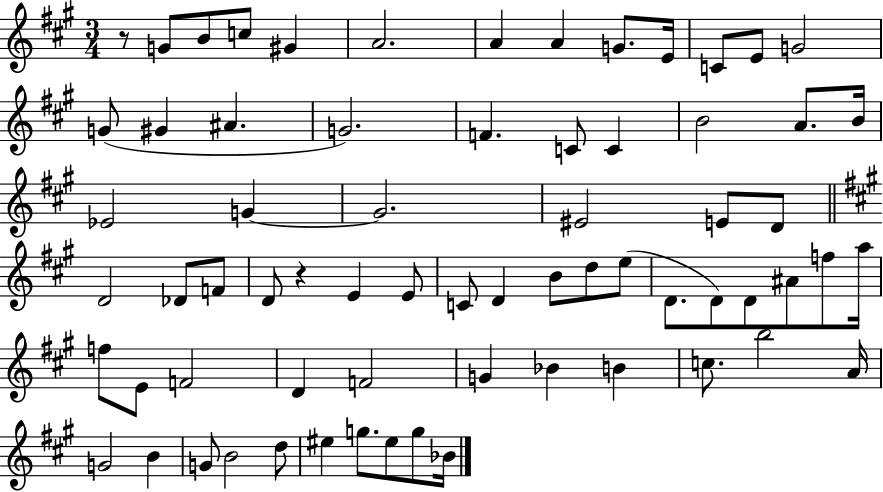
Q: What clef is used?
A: treble